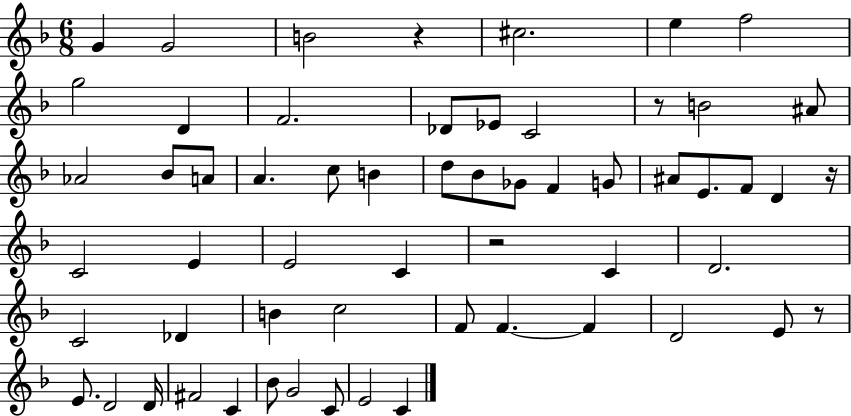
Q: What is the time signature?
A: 6/8